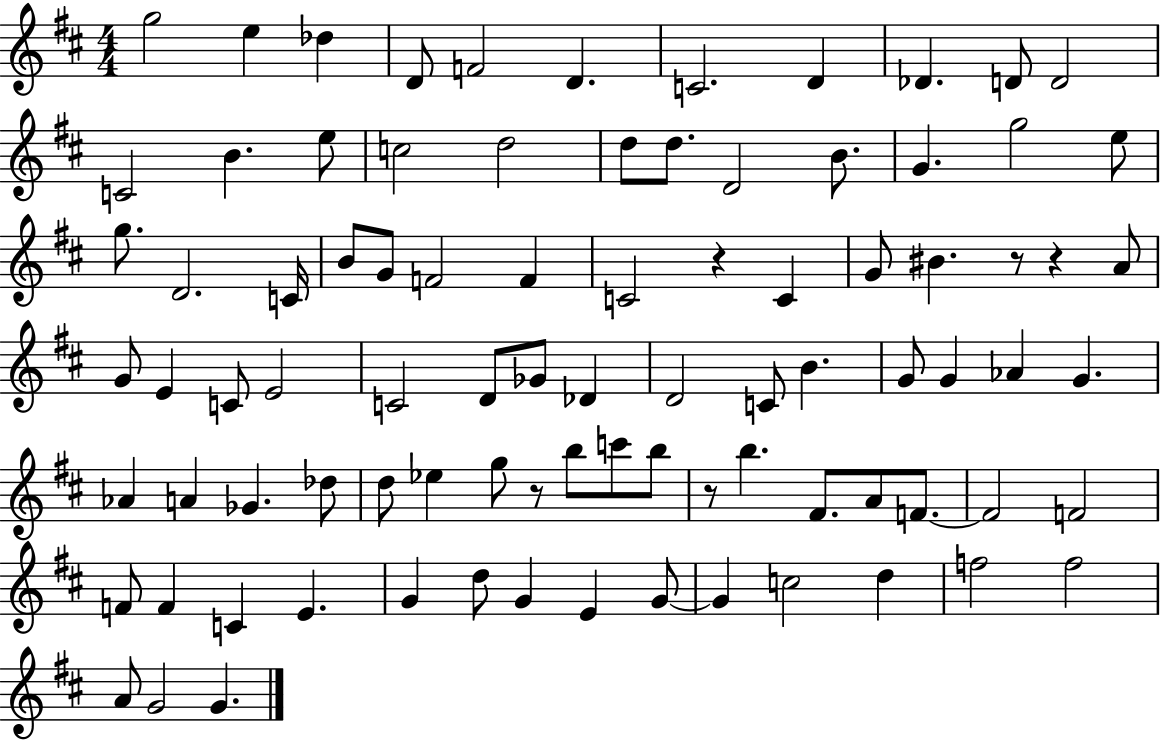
{
  \clef treble
  \numericTimeSignature
  \time 4/4
  \key d \major
  g''2 e''4 des''4 | d'8 f'2 d'4. | c'2. d'4 | des'4. d'8 d'2 | \break c'2 b'4. e''8 | c''2 d''2 | d''8 d''8. d'2 b'8. | g'4. g''2 e''8 | \break g''8. d'2. c'16 | b'8 g'8 f'2 f'4 | c'2 r4 c'4 | g'8 bis'4. r8 r4 a'8 | \break g'8 e'4 c'8 e'2 | c'2 d'8 ges'8 des'4 | d'2 c'8 b'4. | g'8 g'4 aes'4 g'4. | \break aes'4 a'4 ges'4. des''8 | d''8 ees''4 g''8 r8 b''8 c'''8 b''8 | r8 b''4. fis'8. a'8 f'8.~ | f'2 f'2 | \break f'8 f'4 c'4 e'4. | g'4 d''8 g'4 e'4 g'8~ | g'4 c''2 d''4 | f''2 f''2 | \break a'8 g'2 g'4. | \bar "|."
}